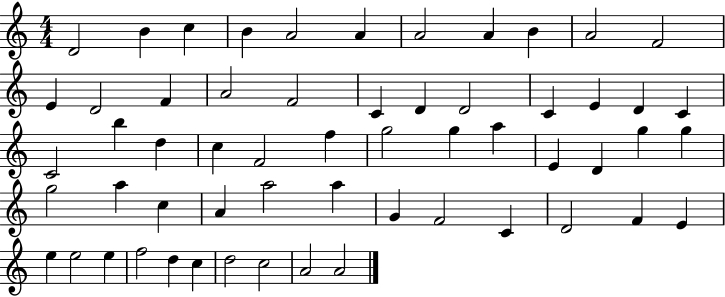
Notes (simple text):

D4/h B4/q C5/q B4/q A4/h A4/q A4/h A4/q B4/q A4/h F4/h E4/q D4/h F4/q A4/h F4/h C4/q D4/q D4/h C4/q E4/q D4/q C4/q C4/h B5/q D5/q C5/q F4/h F5/q G5/h G5/q A5/q E4/q D4/q G5/q G5/q G5/h A5/q C5/q A4/q A5/h A5/q G4/q F4/h C4/q D4/h F4/q E4/q E5/q E5/h E5/q F5/h D5/q C5/q D5/h C5/h A4/h A4/h